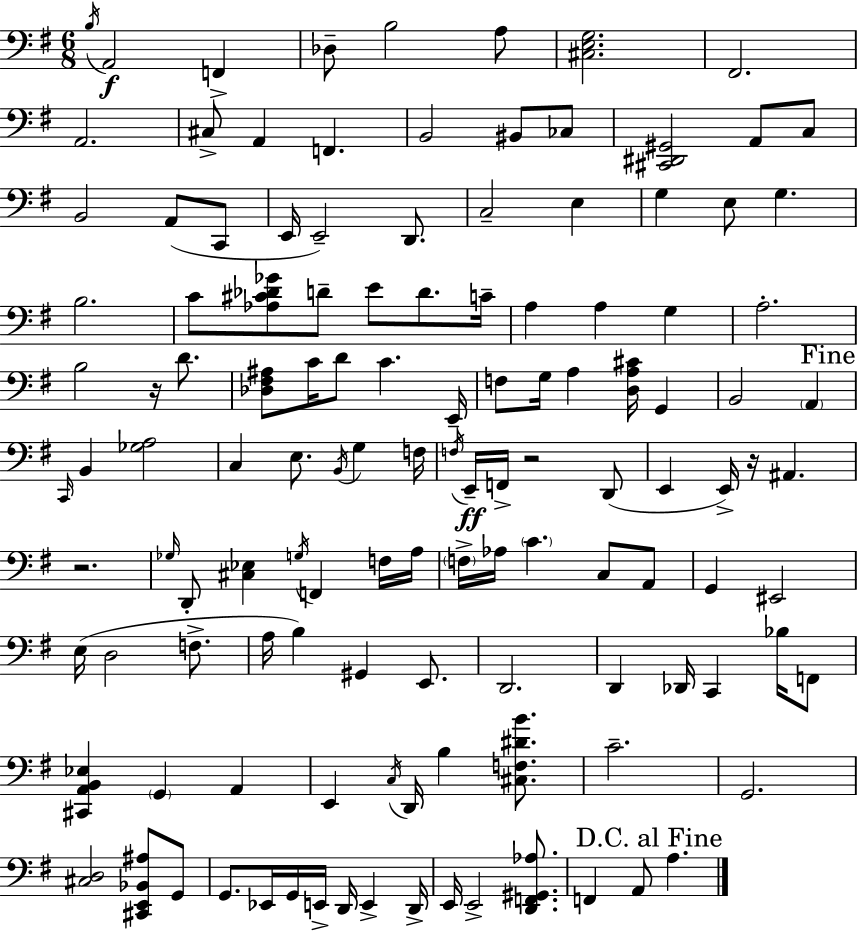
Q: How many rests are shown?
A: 4